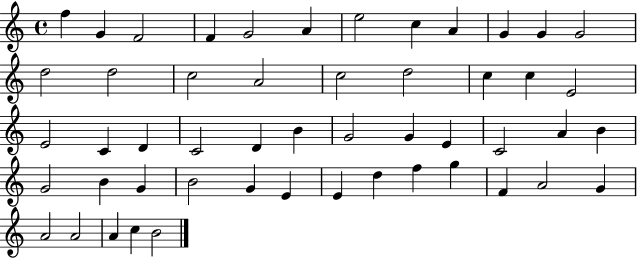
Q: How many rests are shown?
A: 0